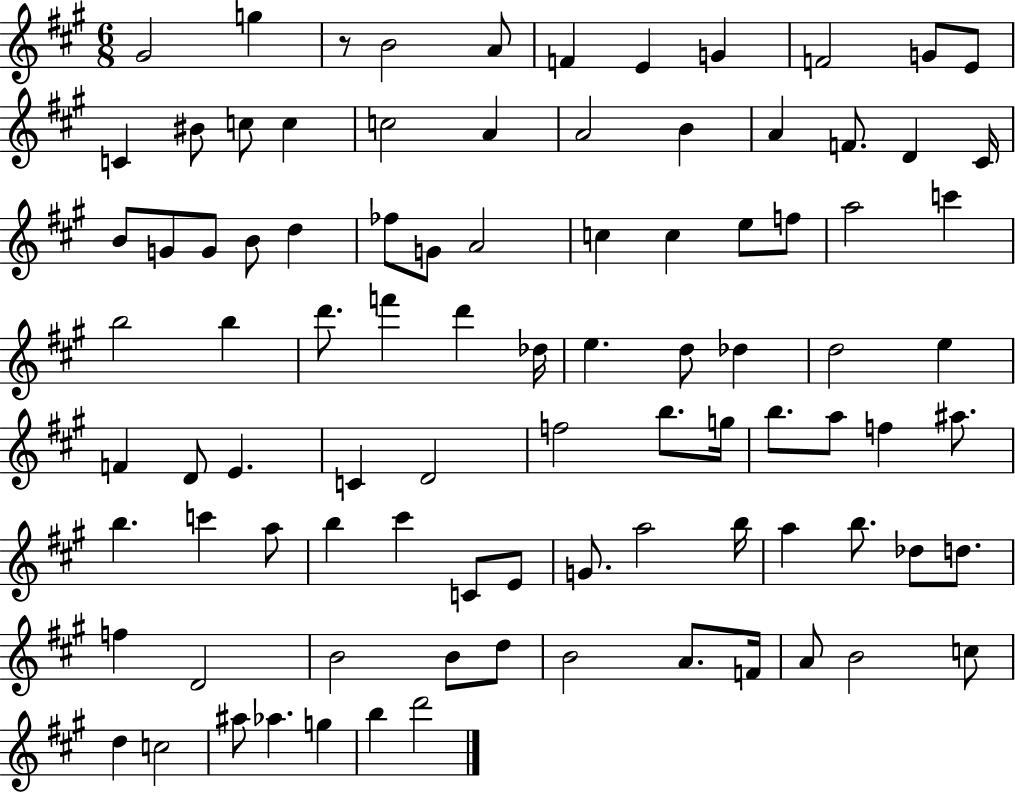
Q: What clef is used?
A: treble